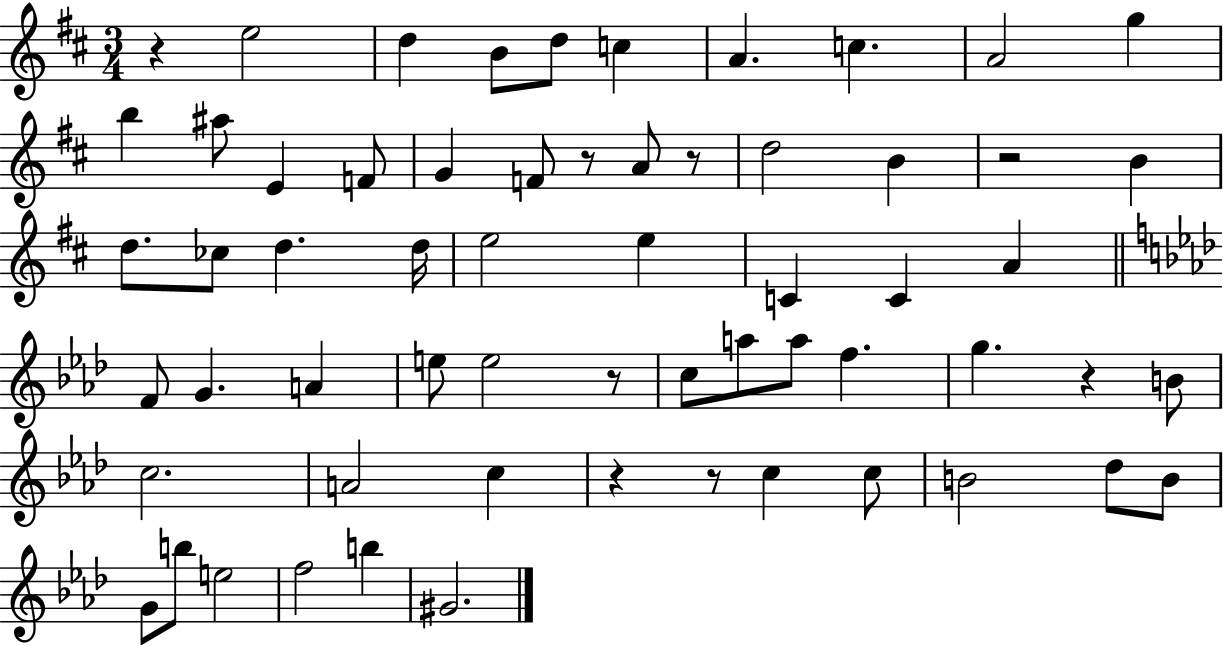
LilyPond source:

{
  \clef treble
  \numericTimeSignature
  \time 3/4
  \key d \major
  r4 e''2 | d''4 b'8 d''8 c''4 | a'4. c''4. | a'2 g''4 | \break b''4 ais''8 e'4 f'8 | g'4 f'8 r8 a'8 r8 | d''2 b'4 | r2 b'4 | \break d''8. ces''8 d''4. d''16 | e''2 e''4 | c'4 c'4 a'4 | \bar "||" \break \key f \minor f'8 g'4. a'4 | e''8 e''2 r8 | c''8 a''8 a''8 f''4. | g''4. r4 b'8 | \break c''2. | a'2 c''4 | r4 r8 c''4 c''8 | b'2 des''8 b'8 | \break g'8 b''8 e''2 | f''2 b''4 | gis'2. | \bar "|."
}